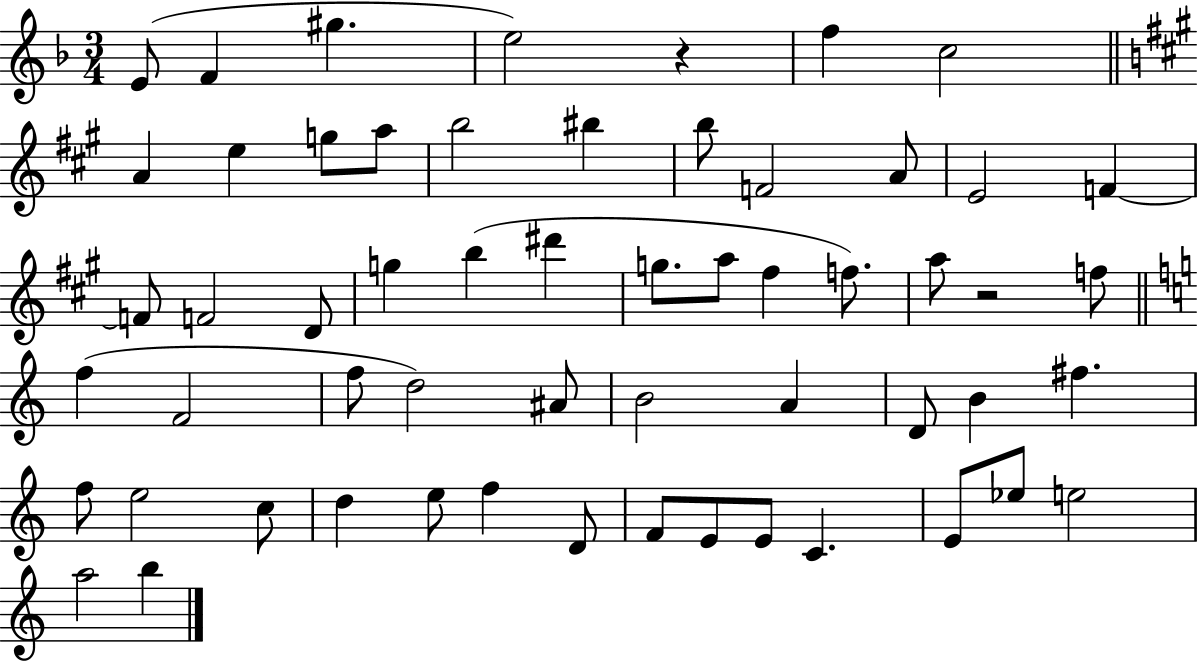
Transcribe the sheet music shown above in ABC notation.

X:1
T:
M:3/4
L:1/8
K:F
(E F2 ^g3 | e4) z2 | f2 c4 ||
K:A
A2 e2 =g a | b4 ^b2 | b =F4 A | E4 =F2- |
=F =F4 D | =g2 (b2 ^d'2 | =g3/2 a f2 =f3/2) | a z4 =f ||
K:C
(f2 F4 | f d4) ^A | B4 A2 | D B2 ^f3 |
f e4 c | d2 e f2 D | F E E C3 | E _e =e4 |
a4 b2 |]